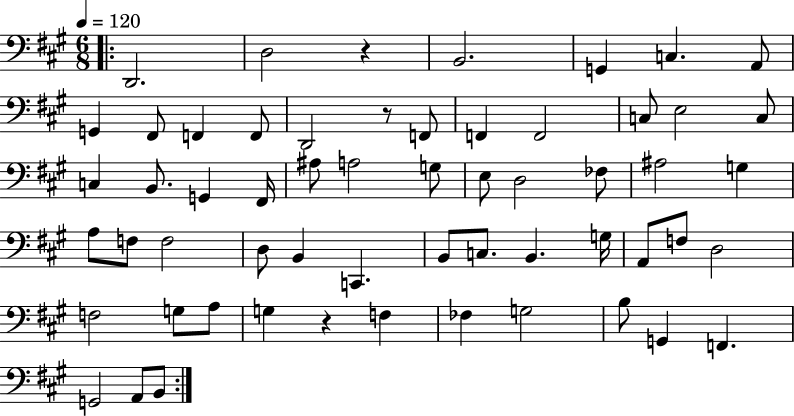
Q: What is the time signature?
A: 6/8